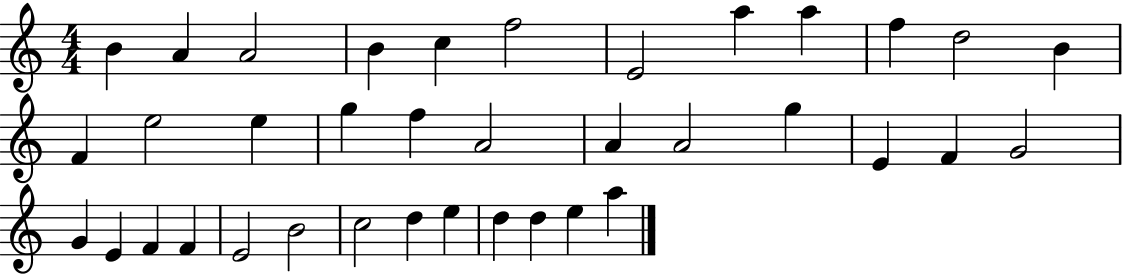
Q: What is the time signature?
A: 4/4